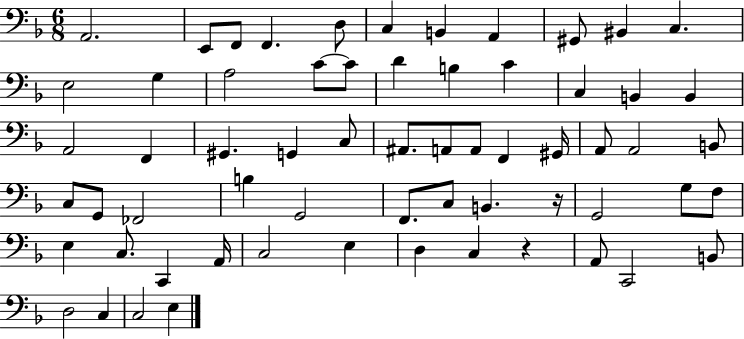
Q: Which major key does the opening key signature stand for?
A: F major